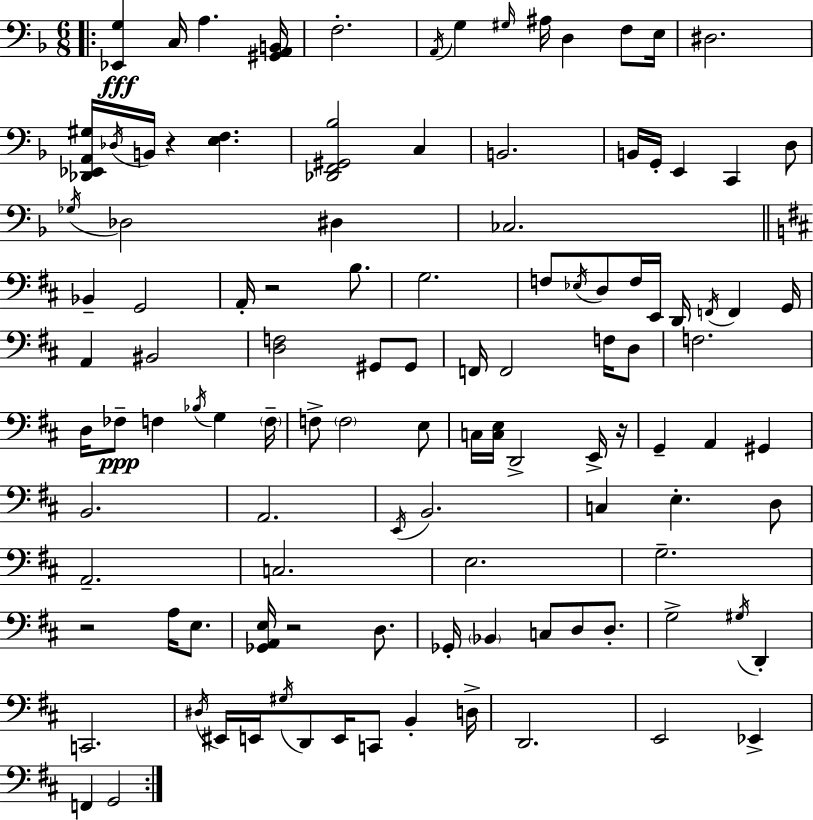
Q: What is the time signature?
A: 6/8